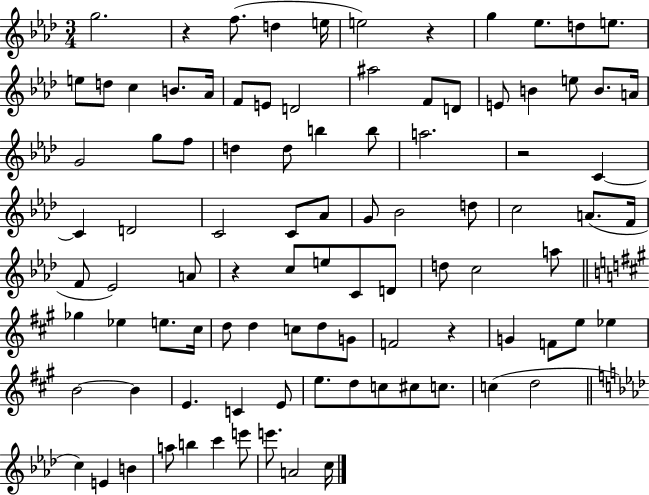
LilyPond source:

{
  \clef treble
  \numericTimeSignature
  \time 3/4
  \key aes \major
  g''2. | r4 f''8.( d''4 e''16 | e''2) r4 | g''4 ees''8. d''8 e''8. | \break e''8 d''8 c''4 b'8. aes'16 | f'8 e'8 d'2 | ais''2 f'8 d'8 | e'8 b'4 e''8 b'8. a'16 | \break g'2 g''8 f''8 | d''4 d''8 b''4 b''8 | a''2. | r2 c'4~ | \break c'4 d'2 | c'2 c'8 aes'8 | g'8 bes'2 d''8 | c''2 a'8.( f'16 | \break f'8 ees'2) a'8 | r4 c''8 e''8 c'8 d'8 | d''8 c''2 a''8 | \bar "||" \break \key a \major ges''4 ees''4 e''8. cis''16 | d''8 d''4 c''8 d''8 g'8 | f'2 r4 | g'4 f'8 e''8 ees''4 | \break b'2~ b'4 | e'4. c'4 e'8 | e''8. d''8 c''8 cis''8 c''8. | c''4( d''2 | \break \bar "||" \break \key f \minor c''4) e'4 b'4 | a''8 b''4 c'''4 e'''8 | e'''8. a'2 c''16 | \bar "|."
}